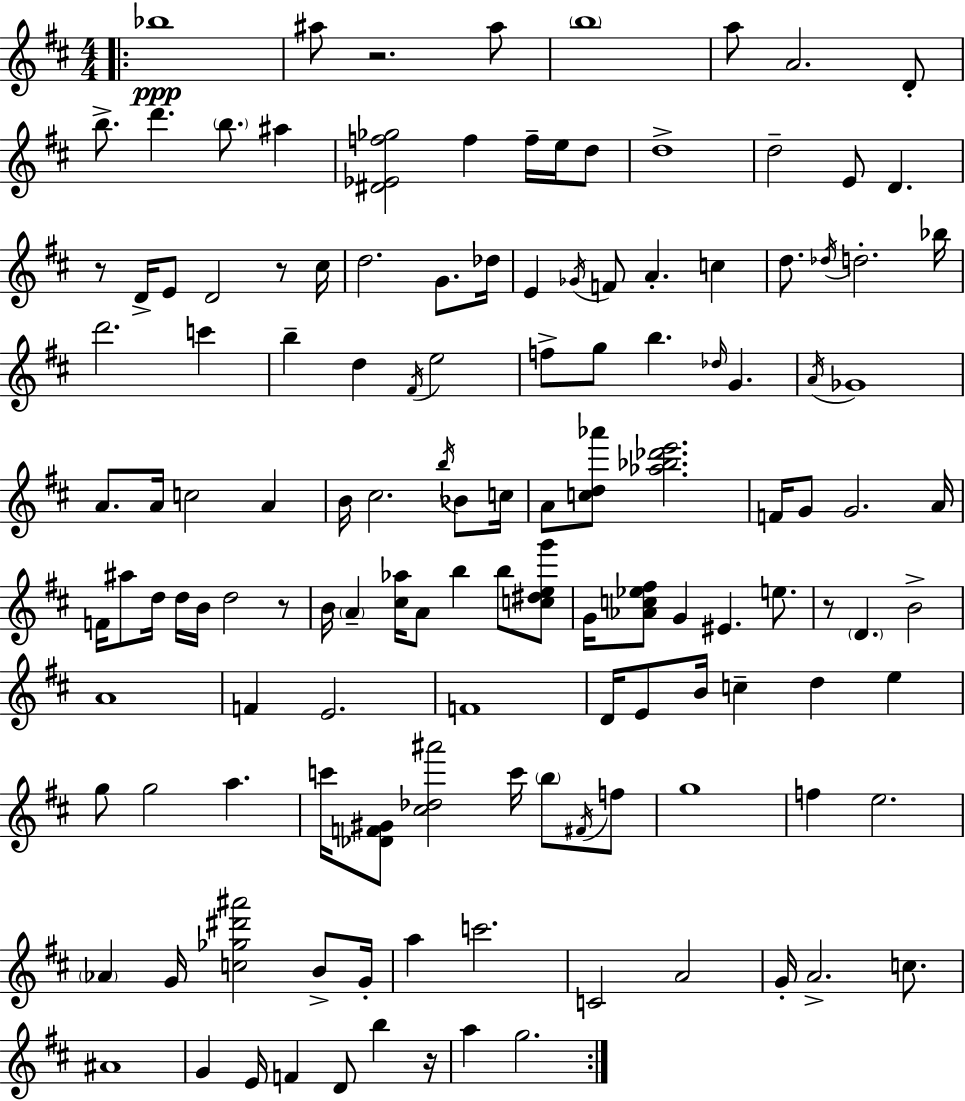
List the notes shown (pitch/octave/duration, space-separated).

Bb5/w A#5/e R/h. A#5/e B5/w A5/e A4/h. D4/e B5/e. D6/q. B5/e. A#5/q [D#4,Eb4,F5,Gb5]/h F5/q F5/s E5/s D5/e D5/w D5/h E4/e D4/q. R/e D4/s E4/e D4/h R/e C#5/s D5/h. G4/e. Db5/s E4/q {Gb4/s} F4/e A4/q. C5/q D5/e. {Db5/s} D5/h. Bb5/s D6/h. C6/q B5/q D5/q {F#4/s} E5/h F5/e G5/e B5/q. {Db5/s} G4/q. {A4/s} Gb4/w A4/e. A4/s C5/h A4/q B4/s C#5/h. {B5/s} Bb4/e C5/s A4/e [C5,D5,Ab6]/e [Ab5,Bb5,Db6,E6]/h. F4/s G4/e G4/h. A4/s F4/s A#5/e D5/s D5/s B4/s D5/h R/e B4/s A4/q [C#5,Ab5]/s A4/e B5/q B5/e [C5,D#5,E5,G6]/e G4/s [Ab4,C5,Eb5,F#5]/e G4/q E#4/q. E5/e. R/e D4/q. B4/h A4/w F4/q E4/h. F4/w D4/s E4/e B4/s C5/q D5/q E5/q G5/e G5/h A5/q. C6/s [Db4,F4,G#4]/e [C#5,Db5,A#6]/h C6/s B5/e {F#4/s} F5/e G5/w F5/q E5/h. Ab4/q G4/s [C5,Gb5,D#6,A#6]/h B4/e G4/s A5/q C6/h. C4/h A4/h G4/s A4/h. C5/e. A#4/w G4/q E4/s F4/q D4/e B5/q R/s A5/q G5/h.